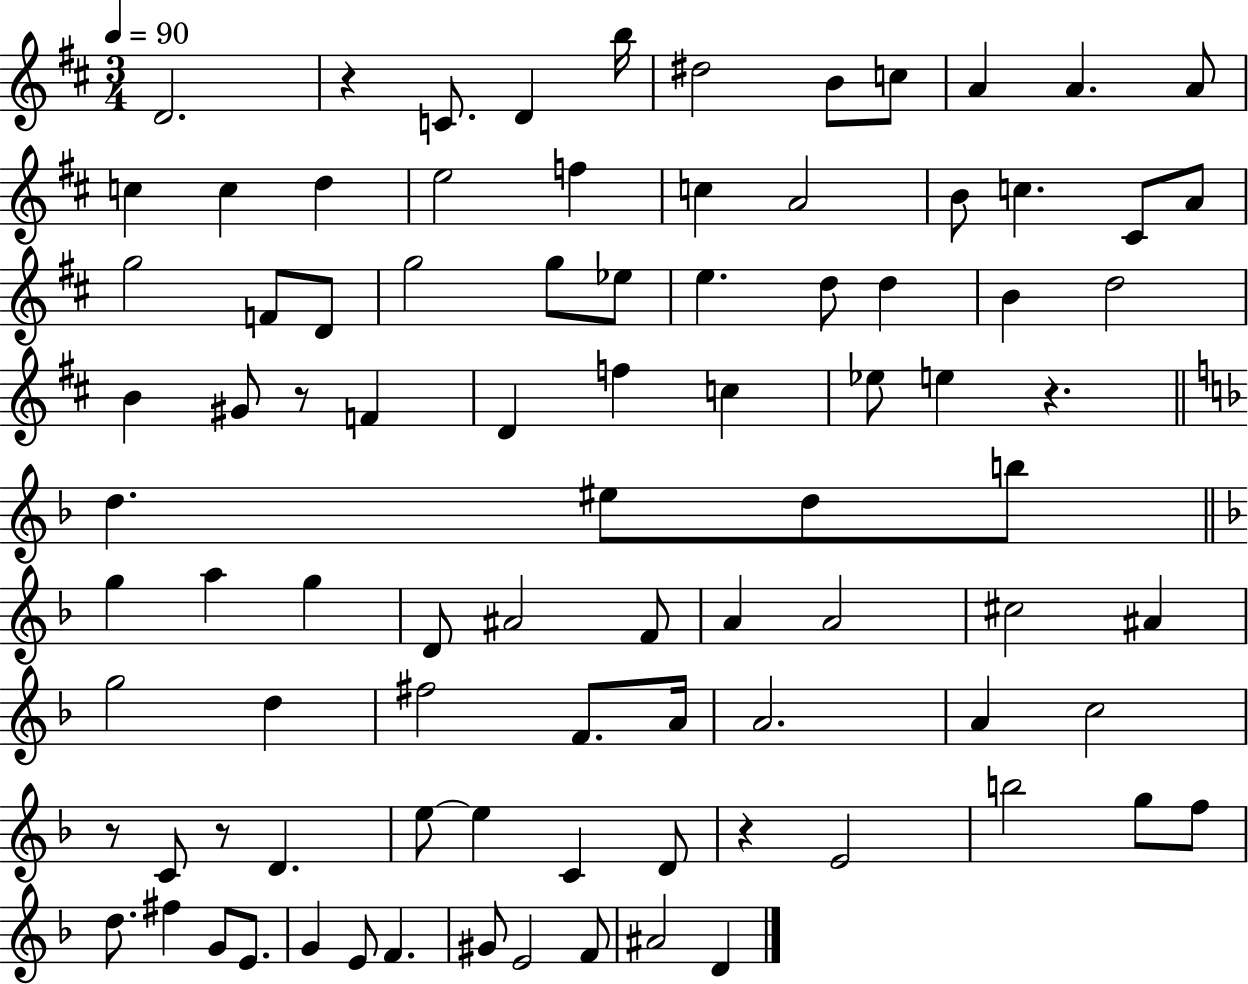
D4/h. R/q C4/e. D4/q B5/s D#5/h B4/e C5/e A4/q A4/q. A4/e C5/q C5/q D5/q E5/h F5/q C5/q A4/h B4/e C5/q. C#4/e A4/e G5/h F4/e D4/e G5/h G5/e Eb5/e E5/q. D5/e D5/q B4/q D5/h B4/q G#4/e R/e F4/q D4/q F5/q C5/q Eb5/e E5/q R/q. D5/q. E#5/e D5/e B5/e G5/q A5/q G5/q D4/e A#4/h F4/e A4/q A4/h C#5/h A#4/q G5/h D5/q F#5/h F4/e. A4/s A4/h. A4/q C5/h R/e C4/e R/e D4/q. E5/e E5/q C4/q D4/e R/q E4/h B5/h G5/e F5/e D5/e. F#5/q G4/e E4/e. G4/q E4/e F4/q. G#4/e E4/h F4/e A#4/h D4/q